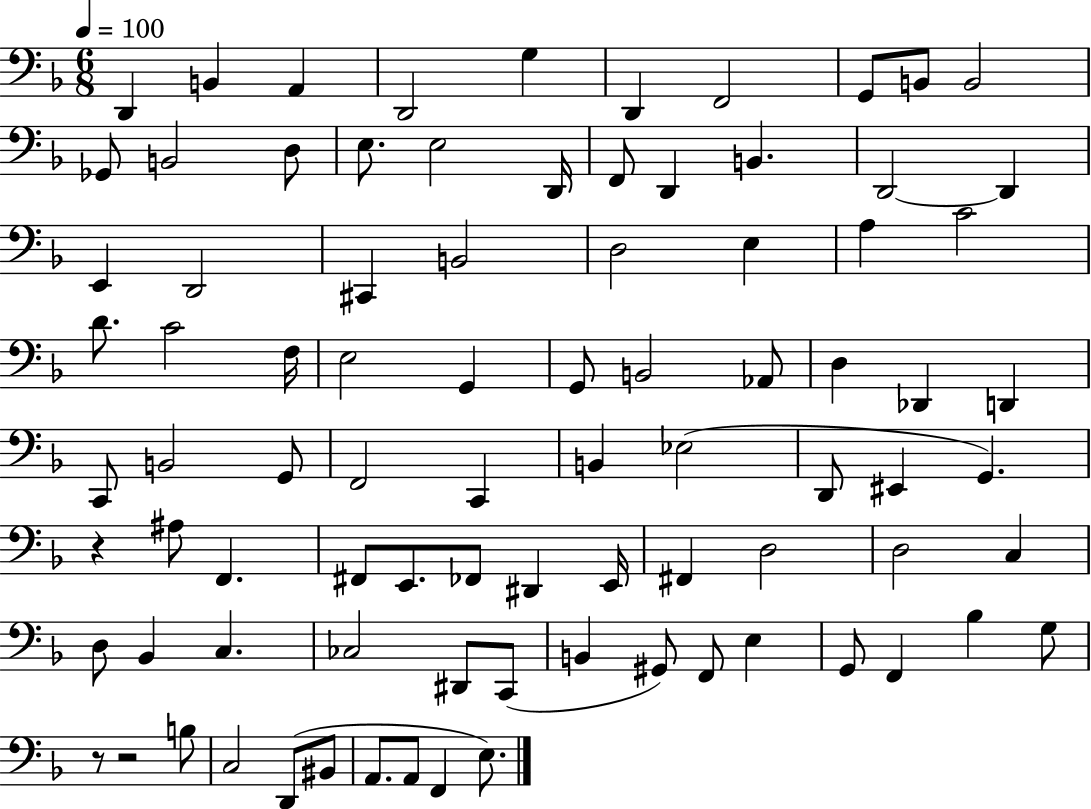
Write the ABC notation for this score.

X:1
T:
M:6/8
L:1/8
Q:1/4=100
K:F clef=bass
D,,2 =B,,2 A,,2 | D,,4 G,2 | D,,2 F,,4 | G,, =B,, =B,,4 |
_G,, =B,,4 D, | E,3/2 E,4 D,,/2 | F,, D,,2 =B,,3 | D,,4- D,,2 |
E,,2 D,,4 | ^C,,2 =B,,4 | D,4 E,2 | A,2 C4 |
D3/2 C4 F,/2 | E,4 G,,2 | G,, =B,,4 _A,, | D,2 _D,,2 =D,,2 |
C,, =B,,4 G,, | F,,4 C,,2 | =B,,2 (_E,4 | D,, ^E,,2 G,,3) |
z2 ^A, F,,3 | ^F,, E,,3/2 _F,, ^D,,2 E,,/2 | ^F,,2 D,4 | D,4 C,2 |
D, B,,2 C,3 | _C,4 ^D,, (=C,, | =B,,2 ^G,,) F,, E,2 | G,, F,,2 B,2 G, |
z z4 =B, | C,4 (D,, ^B,, | A,,3/2 A,, F,,2 E,3/2) |]